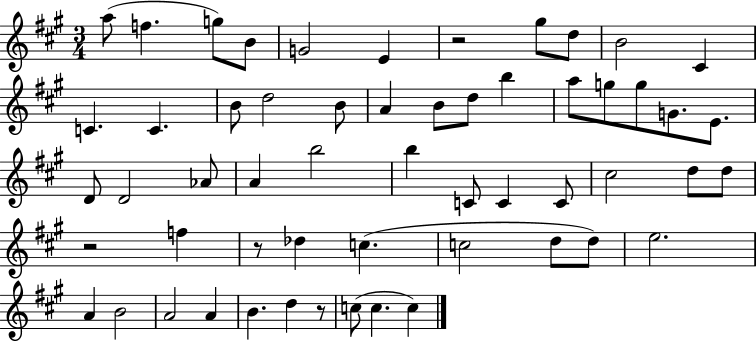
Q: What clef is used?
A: treble